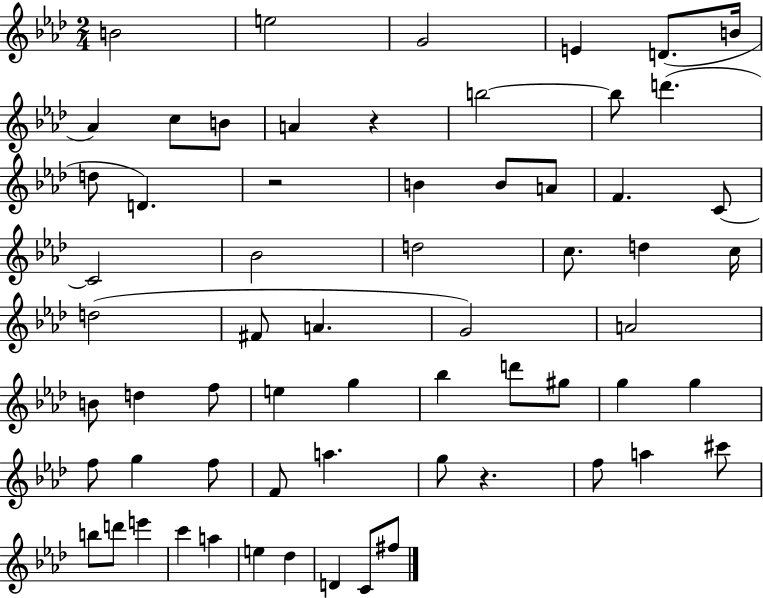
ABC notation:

X:1
T:
M:2/4
L:1/8
K:Ab
=B4 | =e4 | G4 | =E2 (=D3/2 =B/2 |
A2) c =B | =A2 z2 | =b4- | =b (=d'3 |
=d =D3) | z4 | =B2 =B =A | F3 C- |
C4 | B4 | =d4 | c3/2 =d2 c/2 |
(=d4 | ^F =A3 | G4) | =A4 |
=B =d2 f | =e2 g2 | b2 =d' ^g | g2 g2 |
f g2 f | F =a3 | g z3 | f =a2 ^c' |
=b =d' =e'2 | c'2 =a2 | =e2 d2 | =D2 C ^f |]